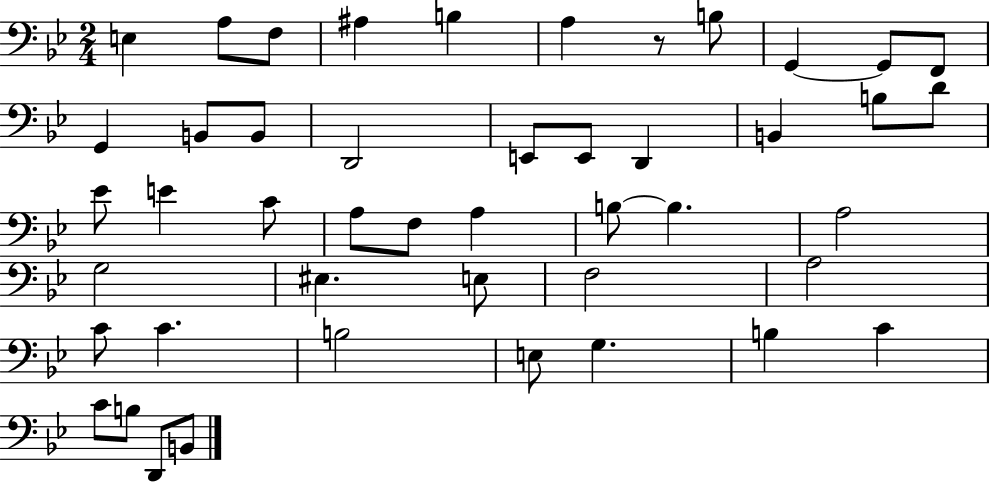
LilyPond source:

{
  \clef bass
  \numericTimeSignature
  \time 2/4
  \key bes \major
  e4 a8 f8 | ais4 b4 | a4 r8 b8 | g,4~ g,8 f,8 | \break g,4 b,8 b,8 | d,2 | e,8 e,8 d,4 | b,4 b8 d'8 | \break ees'8 e'4 c'8 | a8 f8 a4 | b8~ b4. | a2 | \break g2 | eis4. e8 | f2 | a2 | \break c'8 c'4. | b2 | e8 g4. | b4 c'4 | \break c'8 b8 d,8 b,8 | \bar "|."
}